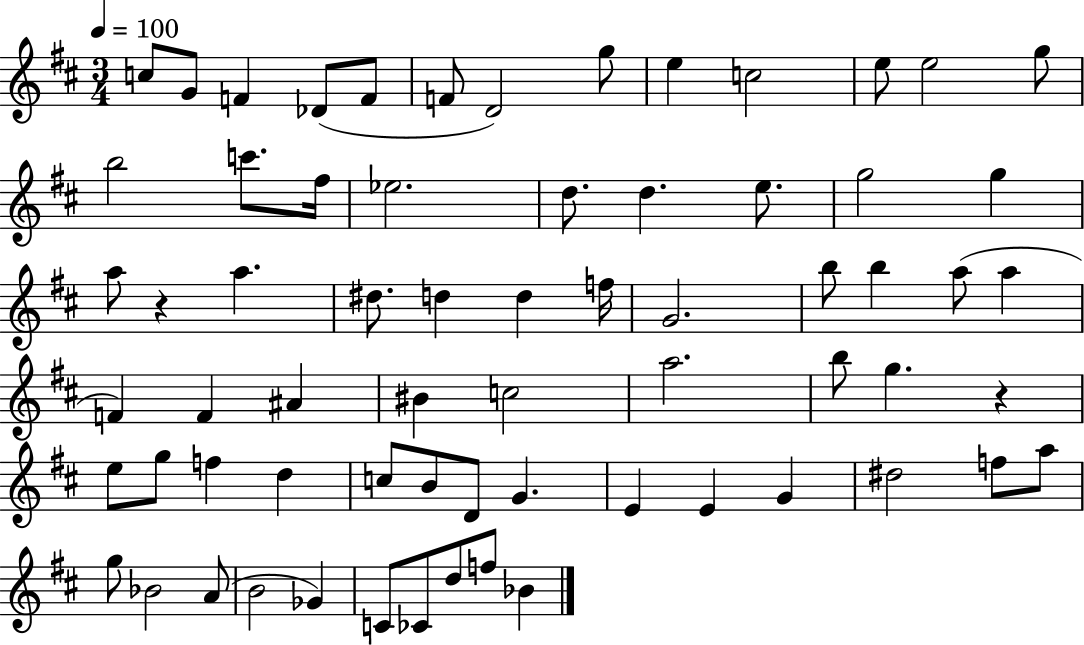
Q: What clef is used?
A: treble